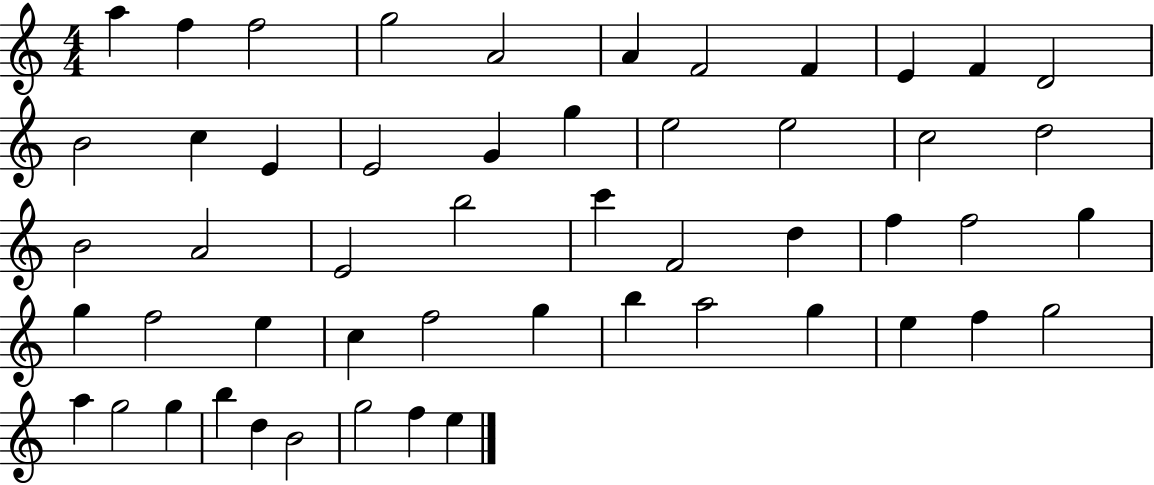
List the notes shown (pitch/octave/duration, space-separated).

A5/q F5/q F5/h G5/h A4/h A4/q F4/h F4/q E4/q F4/q D4/h B4/h C5/q E4/q E4/h G4/q G5/q E5/h E5/h C5/h D5/h B4/h A4/h E4/h B5/h C6/q F4/h D5/q F5/q F5/h G5/q G5/q F5/h E5/q C5/q F5/h G5/q B5/q A5/h G5/q E5/q F5/q G5/h A5/q G5/h G5/q B5/q D5/q B4/h G5/h F5/q E5/q